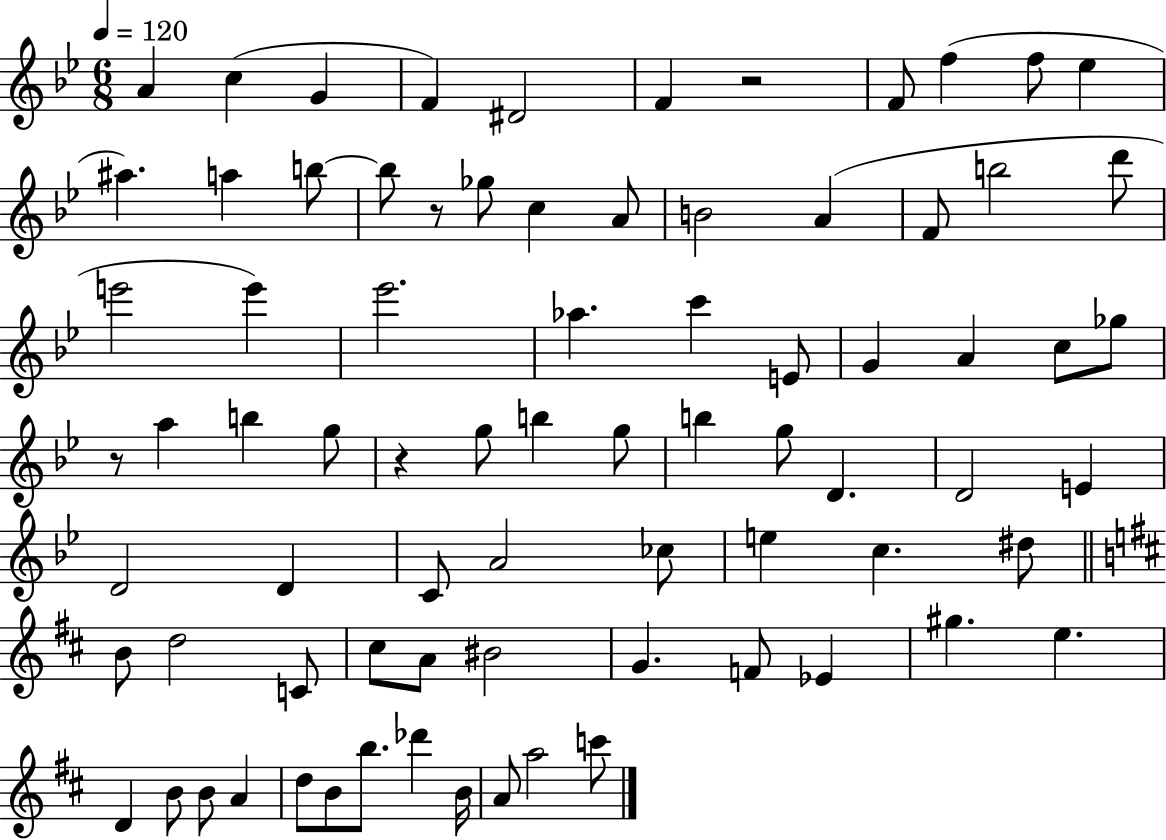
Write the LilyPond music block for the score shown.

{
  \clef treble
  \numericTimeSignature
  \time 6/8
  \key bes \major
  \tempo 4 = 120
  a'4 c''4( g'4 | f'4) dis'2 | f'4 r2 | f'8 f''4( f''8 ees''4 | \break ais''4.) a''4 b''8~ | b''8 r8 ges''8 c''4 a'8 | b'2 a'4( | f'8 b''2 d'''8 | \break e'''2 e'''4) | ees'''2. | aes''4. c'''4 e'8 | g'4 a'4 c''8 ges''8 | \break r8 a''4 b''4 g''8 | r4 g''8 b''4 g''8 | b''4 g''8 d'4. | d'2 e'4 | \break d'2 d'4 | c'8 a'2 ces''8 | e''4 c''4. dis''8 | \bar "||" \break \key d \major b'8 d''2 c'8 | cis''8 a'8 bis'2 | g'4. f'8 ees'4 | gis''4. e''4. | \break d'4 b'8 b'8 a'4 | d''8 b'8 b''8. des'''4 b'16 | a'8 a''2 c'''8 | \bar "|."
}